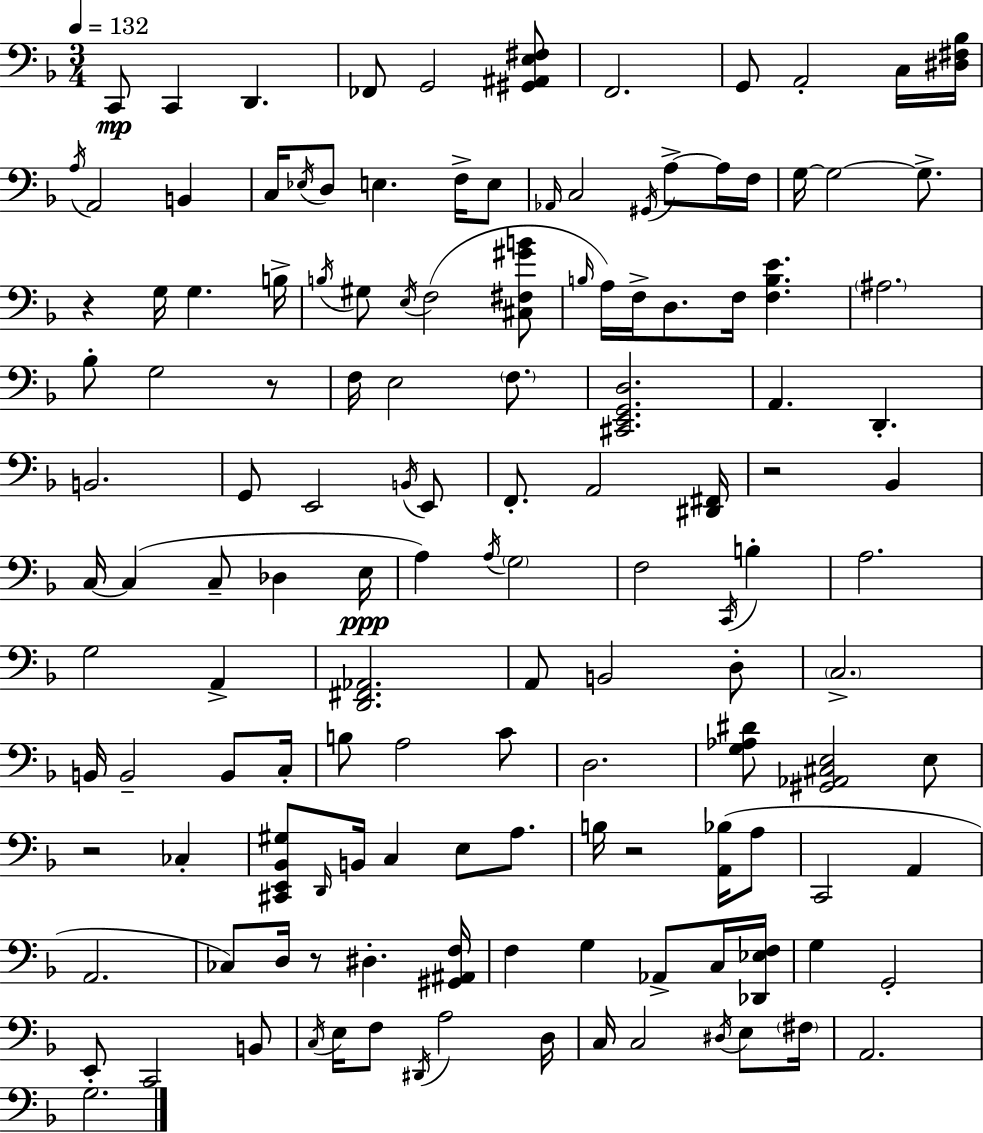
X:1
T:
M:3/4
L:1/8
Q:1/4=132
K:Dm clef=bass
!mp!C,, C,,2 D,,3 | _F,, G,,4 [^G,,^A,,E,^F,] | F,,6 | G,, .A,,4 C,/2 [^D,^F,B,]/2 |
{/A,/2} A,,4 =B,,2 | C,/2 {/_E,/2} D, =E,3 !accent!F,/2 =E, | {_A,,/2} C,4 {/^G,,/2} !accent!=A,- =A,/2 F,/2 | G,/2- G,4- !accent!G,3/2 |
z2 G,/2 G,3 !accent!=B,/2 | {/=B,/2} ^G, {/E,/2} (F,4 [^C,^F,^G=B] | {=B,/2} A,/2) !accent!F,/2 D,3/2 F,/2 [F,=B,E]3 | ^A,6 |
.B, G,4 z | F,/2 E,4 F,3/2 | [^C,,E,,G,,D,]6 | A,,3 .D,,3 |
=B,,6 | G,, E,,4 {/=B,,/2} E,, | .F,,3/2 A,,4 [^D,,^F,,]/2 | z4 B,,2 |
C,/2- (C,2 !tenuto!C, _D,2 !ppp!E,/2 | A,2) {/A,/2} G,4 | F,4 {/C,,/2} .=B,2 | A,6 |
G,4 !accent!A,,2 | [D,,^F,,_A,,]6 | A,, =B,,4 .D, | !accent!C,6 |
=B,,/2 !tenuto!=B,,4 =B,, .C,/2 | =B, A,4 C | D,6 | [G,_A,^D] [^G,,_A,,^C,E,]4 E, |
z4 ._C,2 | [^C,,E,,B,,^G,] {D,,/2} =B,,/2 =C,2 E, A,3/2 | =B,/2 z4 ([A,,_B,]/2 A, | C,,4 A,,2 |
A,,6 | _C,) D,/2 z .^D,3 [^G,,^A,,F,]/2 | F,2 G,2 !accent!_A,, C,/2 [_D,,_E,F,]/2 | G,2 .G,,4 |
.E,, C,,4 =B,, | {/C,/2} E,/2 F, {/^D,,/2} A,4 =D,/2 | C,/2 C,4 {/^D,/2} E, ^F,/2 | A,,6 |
G,6 |]